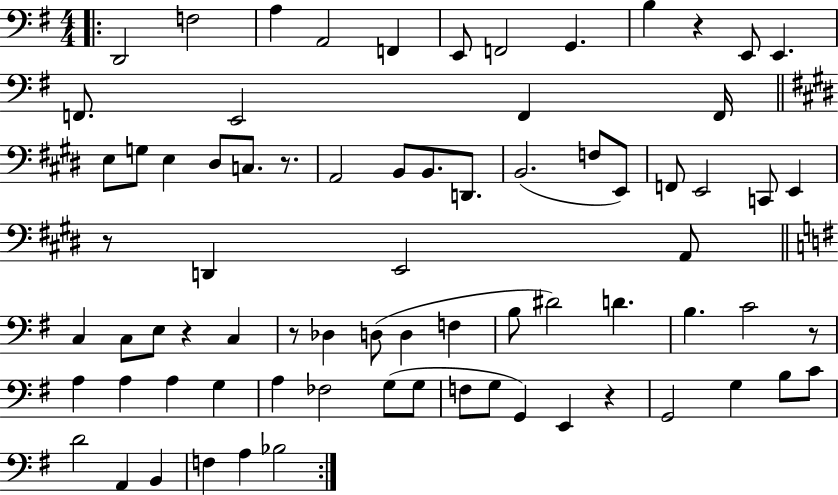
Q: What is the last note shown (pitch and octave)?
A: Bb3